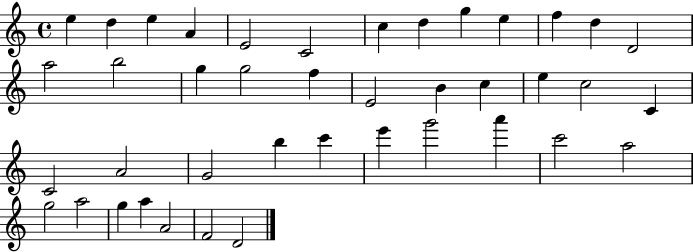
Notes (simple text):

E5/q D5/q E5/q A4/q E4/h C4/h C5/q D5/q G5/q E5/q F5/q D5/q D4/h A5/h B5/h G5/q G5/h F5/q E4/h B4/q C5/q E5/q C5/h C4/q C4/h A4/h G4/h B5/q C6/q E6/q G6/h A6/q C6/h A5/h G5/h A5/h G5/q A5/q A4/h F4/h D4/h